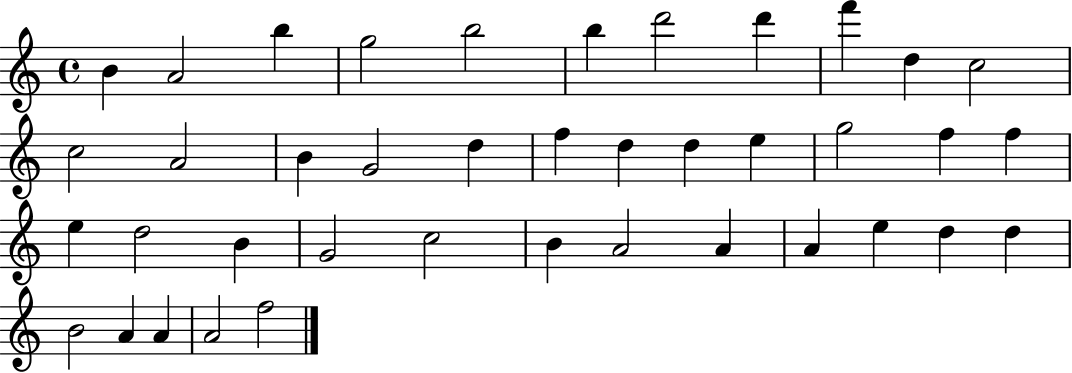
B4/q A4/h B5/q G5/h B5/h B5/q D6/h D6/q F6/q D5/q C5/h C5/h A4/h B4/q G4/h D5/q F5/q D5/q D5/q E5/q G5/h F5/q F5/q E5/q D5/h B4/q G4/h C5/h B4/q A4/h A4/q A4/q E5/q D5/q D5/q B4/h A4/q A4/q A4/h F5/h